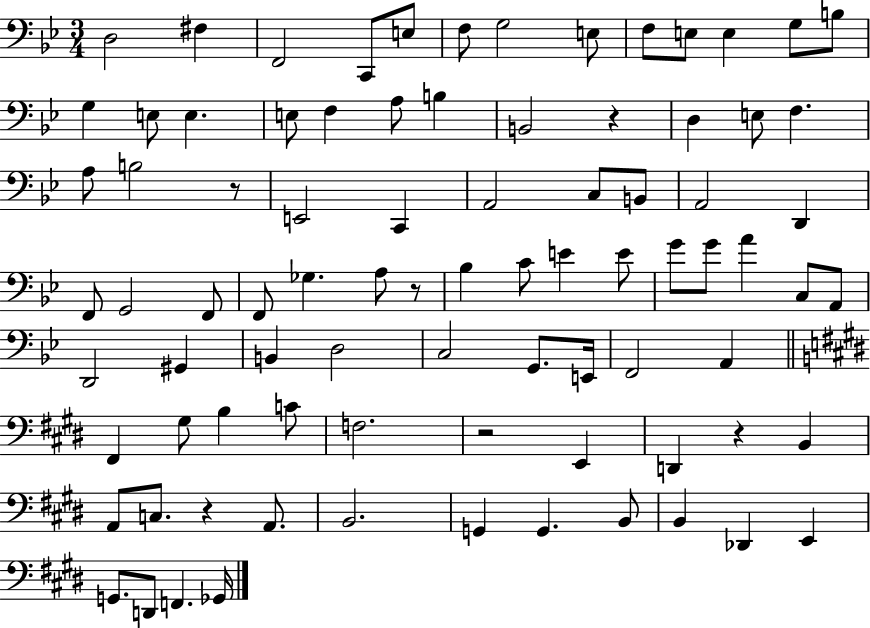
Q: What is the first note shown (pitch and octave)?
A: D3